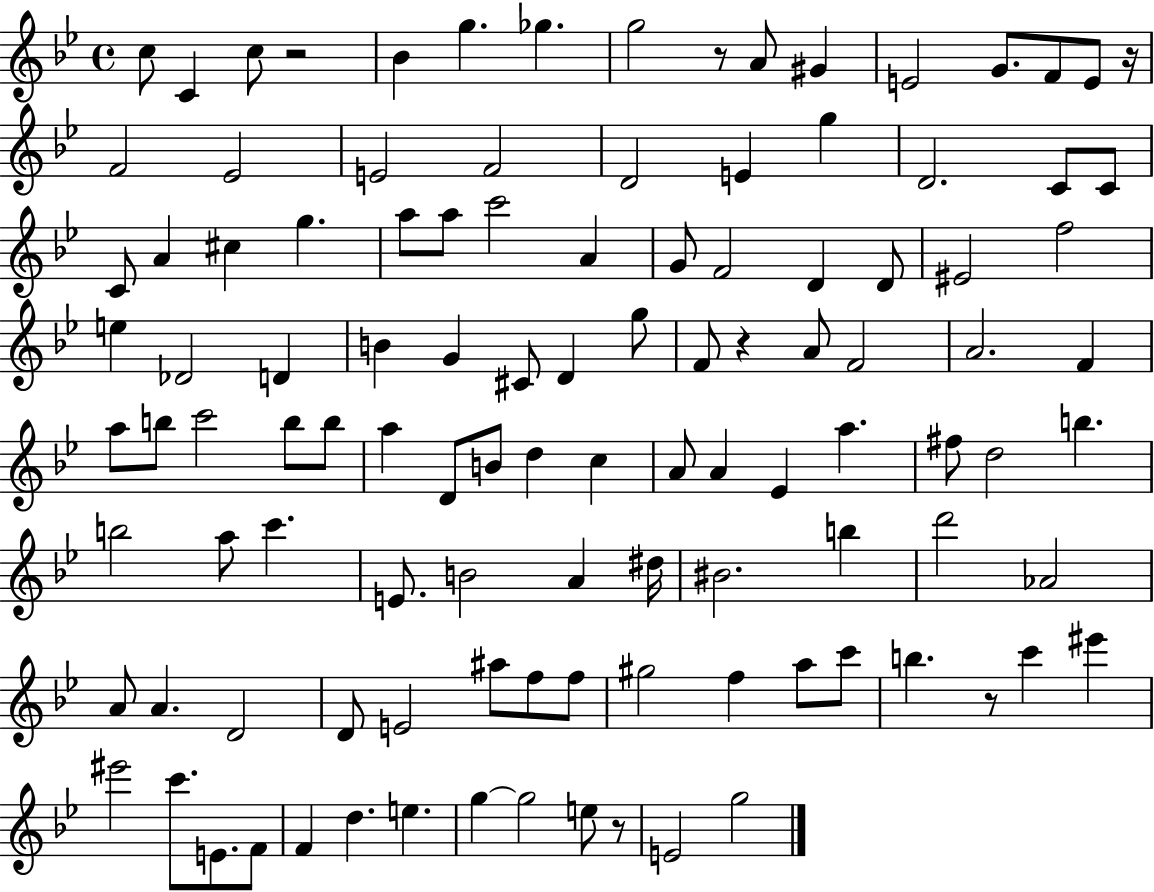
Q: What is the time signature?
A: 4/4